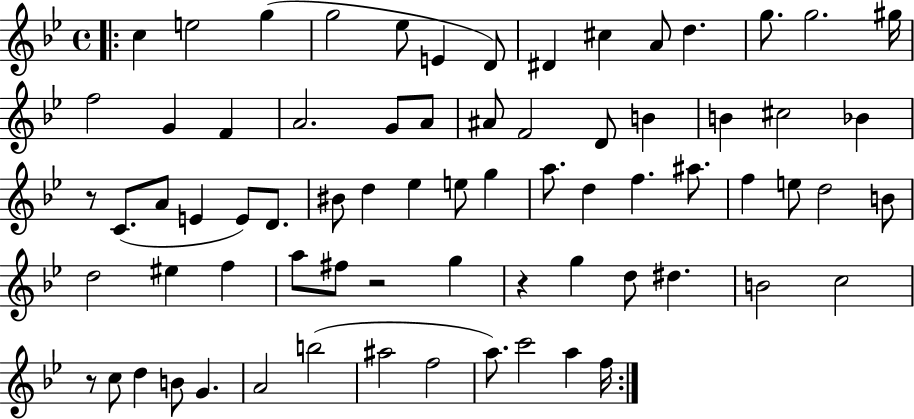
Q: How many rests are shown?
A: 4